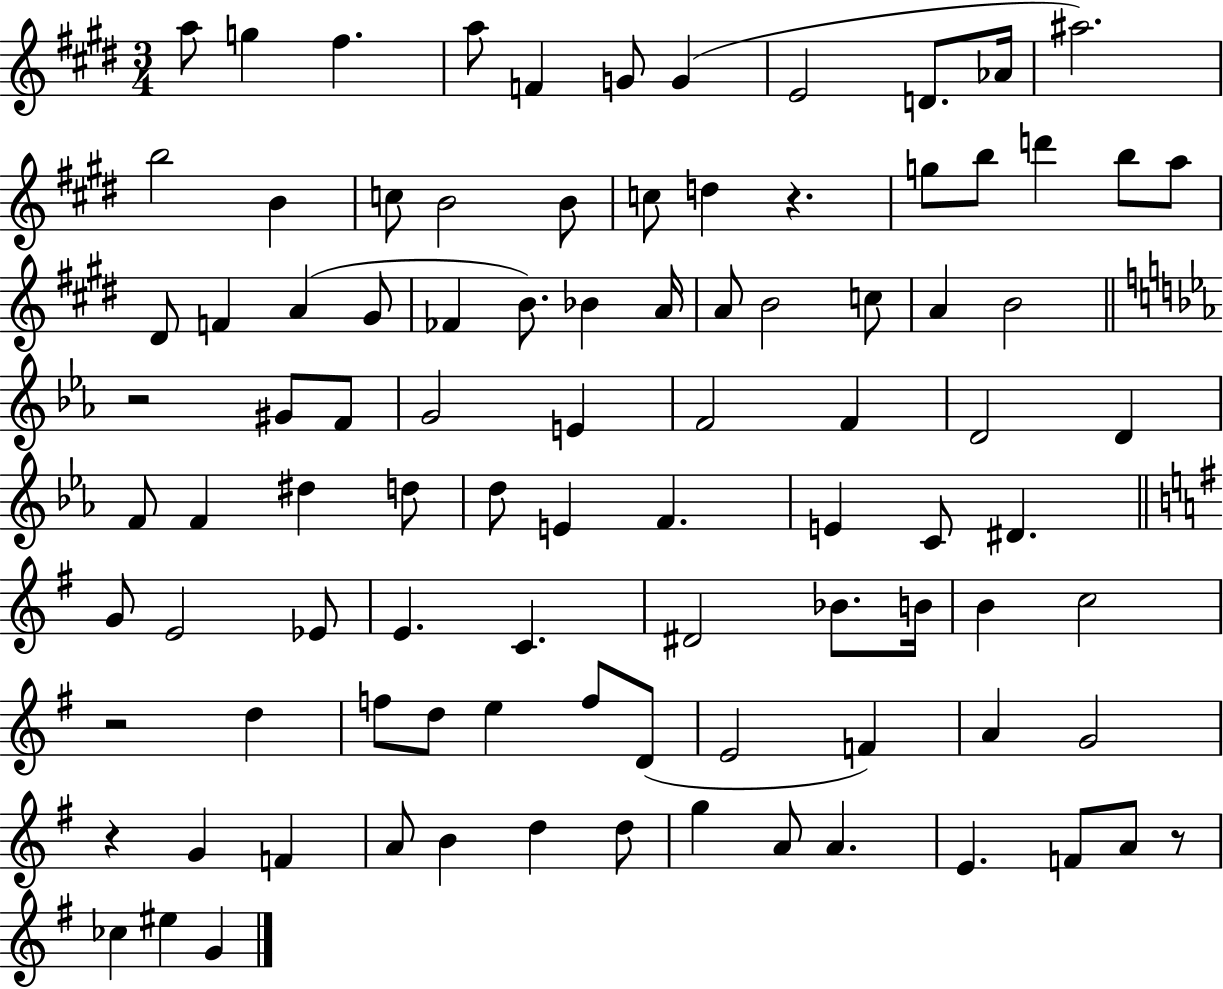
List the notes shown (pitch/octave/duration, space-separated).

A5/e G5/q F#5/q. A5/e F4/q G4/e G4/q E4/h D4/e. Ab4/s A#5/h. B5/h B4/q C5/e B4/h B4/e C5/e D5/q R/q. G5/e B5/e D6/q B5/e A5/e D#4/e F4/q A4/q G#4/e Fb4/q B4/e. Bb4/q A4/s A4/e B4/h C5/e A4/q B4/h R/h G#4/e F4/e G4/h E4/q F4/h F4/q D4/h D4/q F4/e F4/q D#5/q D5/e D5/e E4/q F4/q. E4/q C4/e D#4/q. G4/e E4/h Eb4/e E4/q. C4/q. D#4/h Bb4/e. B4/s B4/q C5/h R/h D5/q F5/e D5/e E5/q F5/e D4/e E4/h F4/q A4/q G4/h R/q G4/q F4/q A4/e B4/q D5/q D5/e G5/q A4/e A4/q. E4/q. F4/e A4/e R/e Cb5/q E#5/q G4/q